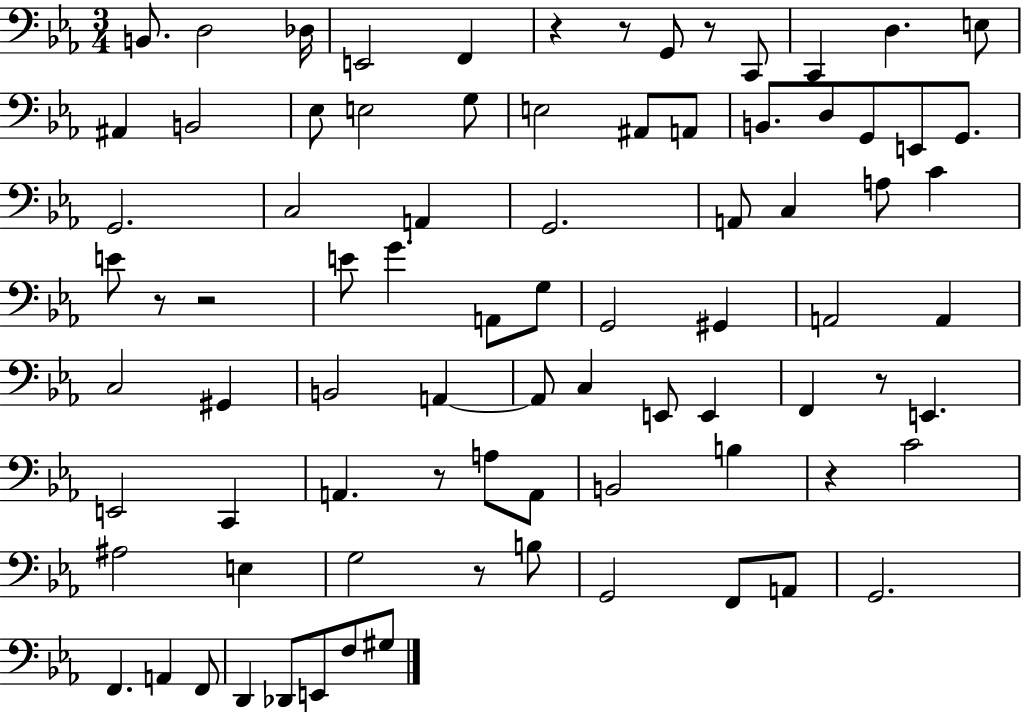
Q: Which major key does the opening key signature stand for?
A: Eb major